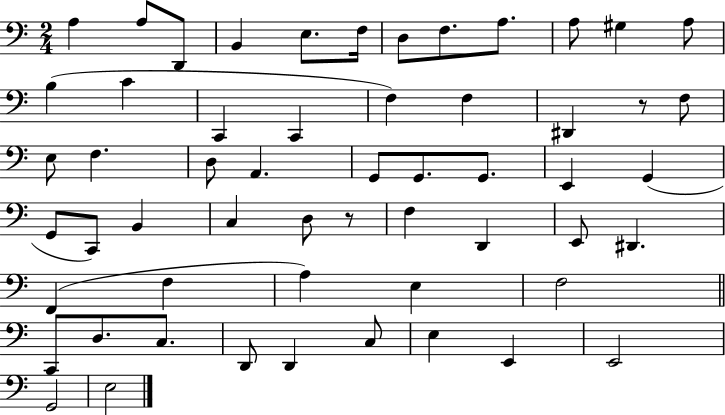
X:1
T:
M:2/4
L:1/8
K:C clef=bass
A,2 A, D,, | B,,2 E,3/2 F,/2 | D, F,3/2 A,3/2 | A, ^G,2 A, |
(B,2 C2 | C,,2 C,,2 | F,2) F,2 | ^D,,2 z F, |
E, F,3 | D, A,,3 | G,, G,,3/2 G,,3/2 | E,,2 (G,,2 |
G,, C,,) B,,2 | C,2 D, z | F,2 D,,2 | E,, ^D,,3 |
(F,,2 F,2 | A,2) E,2 | F,4 ||
K:C clef=bass
C,, D,3/2 C,3/2 | D,, D,,2 C, | E,2 E,,2 | E,,4 |
G,,4 | E,4 |]